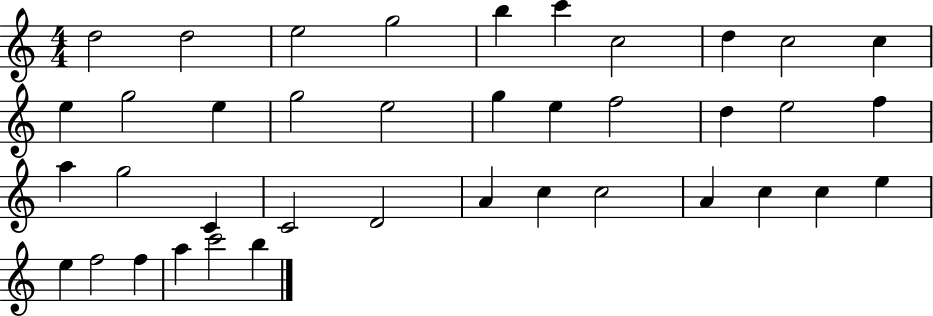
{
  \clef treble
  \numericTimeSignature
  \time 4/4
  \key c \major
  d''2 d''2 | e''2 g''2 | b''4 c'''4 c''2 | d''4 c''2 c''4 | \break e''4 g''2 e''4 | g''2 e''2 | g''4 e''4 f''2 | d''4 e''2 f''4 | \break a''4 g''2 c'4 | c'2 d'2 | a'4 c''4 c''2 | a'4 c''4 c''4 e''4 | \break e''4 f''2 f''4 | a''4 c'''2 b''4 | \bar "|."
}